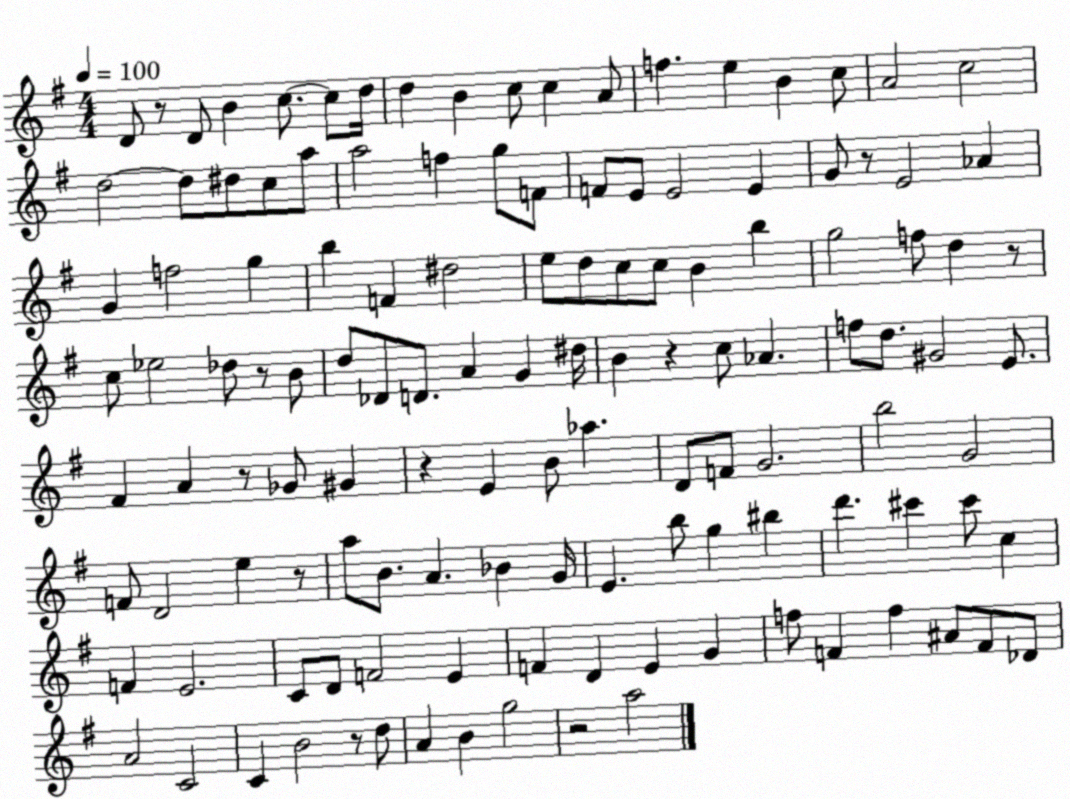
X:1
T:
M:4/4
L:1/8
Q:1/4=100
K:G
D z D B2 c3/2- c d/2 | d2 B2 c c2 A | =f3 e2 B2 c | A4 c4 |
d4- d ^d c a | a4 =f2 g =F | =F E E4 E2 | G z E4 _A2 |
G2 =f4 g2 | b2 =F2 ^d4 | e d c c B2 b2 | g4 =f d2 z |
c _e4 _d z B | d _D =D3/2 A2 G2 ^d/2 | B2 z2 c _A3 | =f d3/2 ^G4 E3/2 |
F2 A2 z _G ^G2 | z2 E2 B _a3 | D =F G6 | b4 G4 |
=F D4 e2 z | a B3/2 A3 _B2 G/2 | E3 b g2 ^b2 | d'3 ^c'2 ^c' =c2 |
=F2 E6 | C D =F4 E2 | =F2 D2 E2 G2 | =f =F2 =f2 ^A =F _D |
A4 C4 | C2 B4 z d | A2 B2 g4 | z4 a4 |]